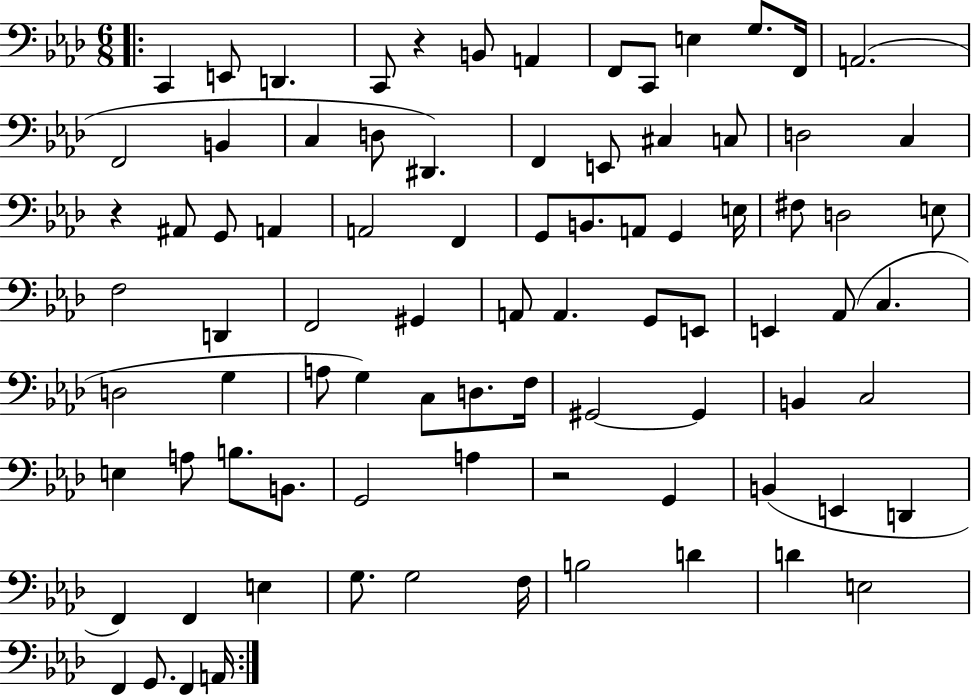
{
  \clef bass
  \numericTimeSignature
  \time 6/8
  \key aes \major
  \repeat volta 2 { \bar ".|:" c,4 e,8 d,4. | c,8 r4 b,8 a,4 | f,8 c,8 e4 g8. f,16 | a,2.( | \break f,2 b,4 | c4 d8 dis,4.) | f,4 e,8 cis4 c8 | d2 c4 | \break r4 ais,8 g,8 a,4 | a,2 f,4 | g,8 b,8. a,8 g,4 e16 | fis8 d2 e8 | \break f2 d,4 | f,2 gis,4 | a,8 a,4. g,8 e,8 | e,4 aes,8( c4. | \break d2 g4 | a8 g4) c8 d8. f16 | gis,2~ gis,4 | b,4 c2 | \break e4 a8 b8. b,8. | g,2 a4 | r2 g,4 | b,4( e,4 d,4 | \break f,4) f,4 e4 | g8. g2 f16 | b2 d'4 | d'4 e2 | \break f,4 g,8. f,4 a,16 | }
}